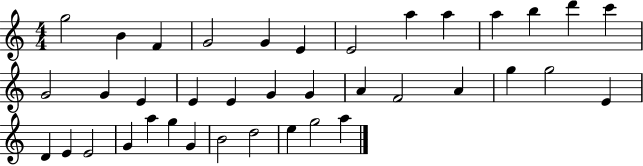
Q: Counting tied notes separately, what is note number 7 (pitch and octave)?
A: E4